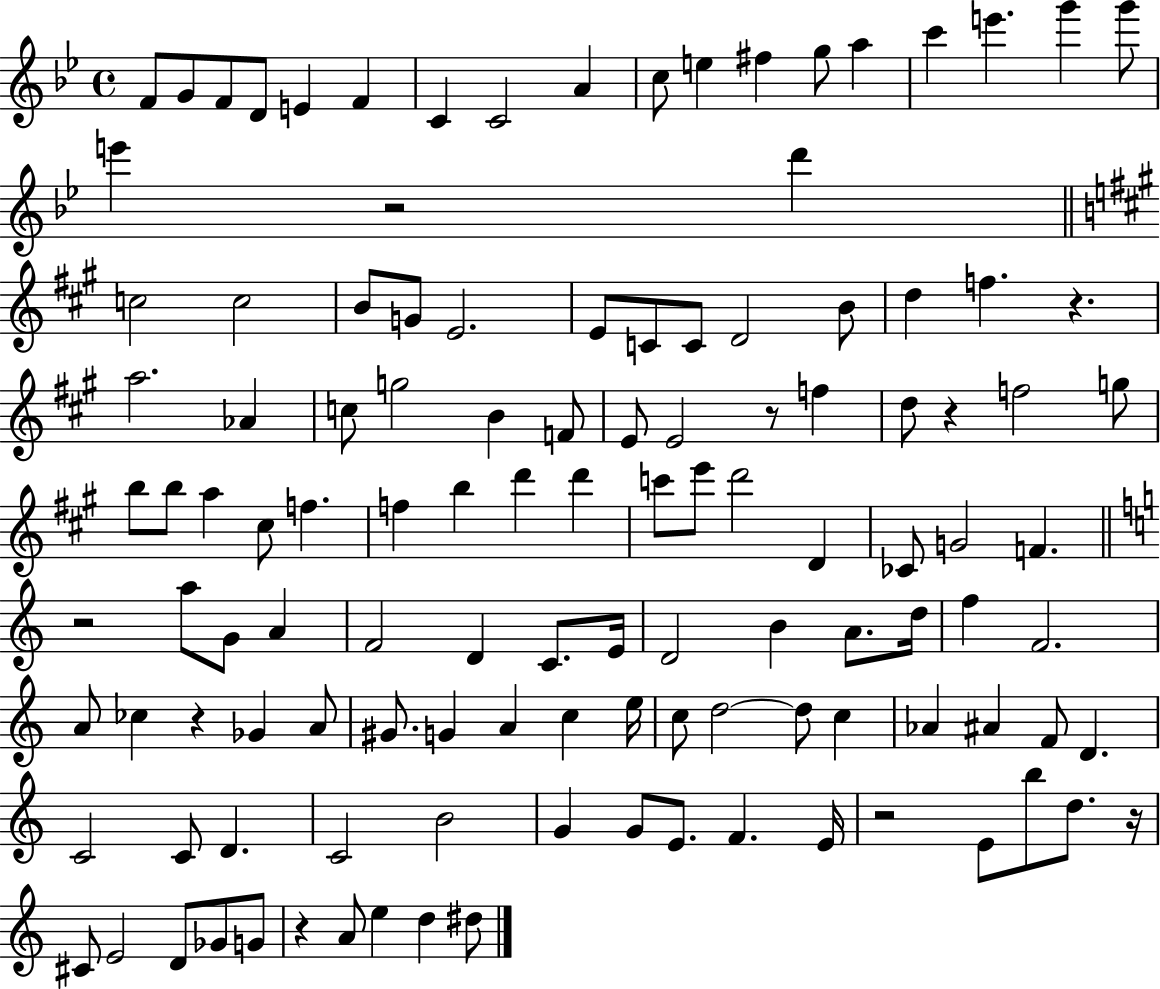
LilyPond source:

{
  \clef treble
  \time 4/4
  \defaultTimeSignature
  \key bes \major
  f'8 g'8 f'8 d'8 e'4 f'4 | c'4 c'2 a'4 | c''8 e''4 fis''4 g''8 a''4 | c'''4 e'''4. g'''4 g'''8 | \break e'''4 r2 d'''4 | \bar "||" \break \key a \major c''2 c''2 | b'8 g'8 e'2. | e'8 c'8 c'8 d'2 b'8 | d''4 f''4. r4. | \break a''2. aes'4 | c''8 g''2 b'4 f'8 | e'8 e'2 r8 f''4 | d''8 r4 f''2 g''8 | \break b''8 b''8 a''4 cis''8 f''4. | f''4 b''4 d'''4 d'''4 | c'''8 e'''8 d'''2 d'4 | ces'8 g'2 f'4. | \break \bar "||" \break \key a \minor r2 a''8 g'8 a'4 | f'2 d'4 c'8. e'16 | d'2 b'4 a'8. d''16 | f''4 f'2. | \break a'8 ces''4 r4 ges'4 a'8 | gis'8. g'4 a'4 c''4 e''16 | c''8 d''2~ d''8 c''4 | aes'4 ais'4 f'8 d'4. | \break c'2 c'8 d'4. | c'2 b'2 | g'4 g'8 e'8. f'4. e'16 | r2 e'8 b''8 d''8. r16 | \break cis'8 e'2 d'8 ges'8 g'8 | r4 a'8 e''4 d''4 dis''8 | \bar "|."
}